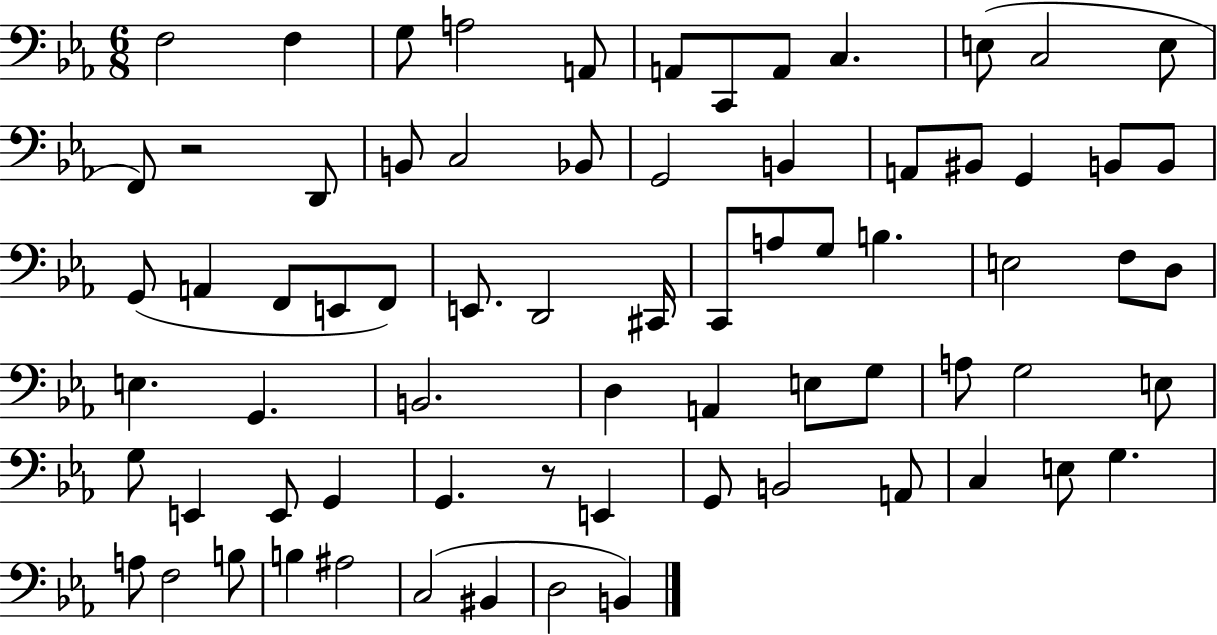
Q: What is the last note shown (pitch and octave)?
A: B2